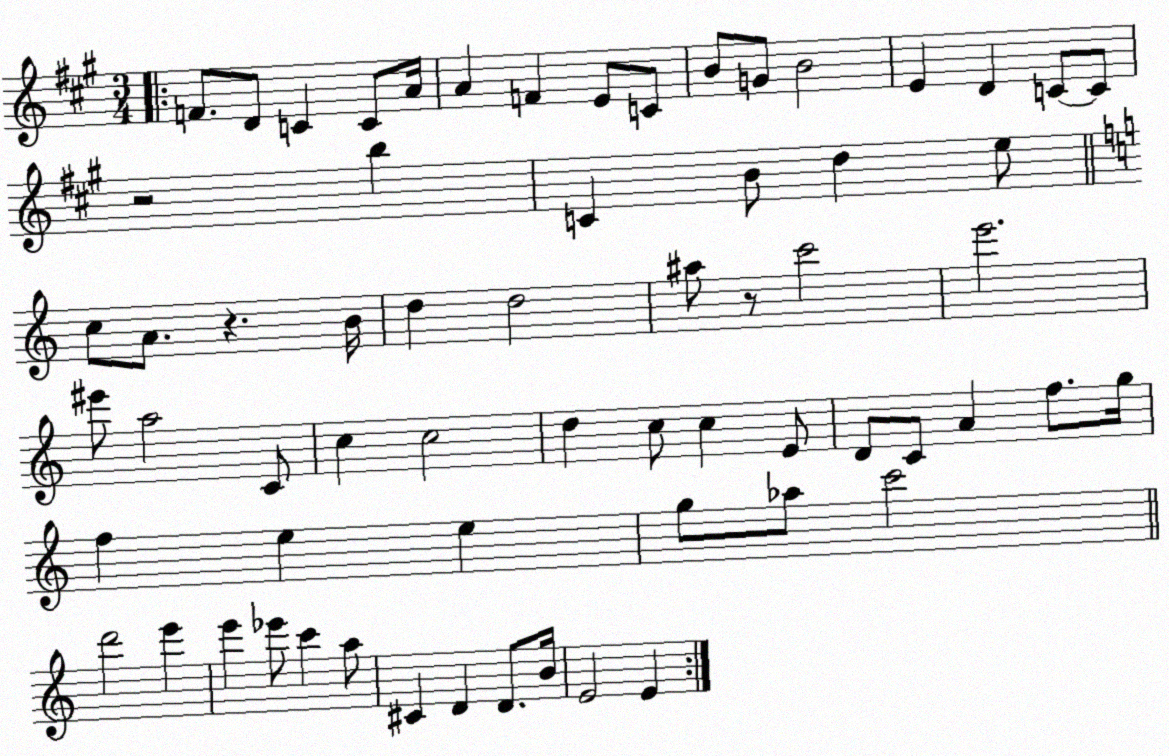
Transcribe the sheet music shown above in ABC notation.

X:1
T:
M:3/4
L:1/8
K:A
|: =F3/2 D =C2 =C A/2 | A2 =F2 E =C | B =G B4 | E2 D2 =C- =C |
z4 b2 | =C2 B d2 e ||
K:C
c A3/2 z3 B/2 | d2 d4 | ^a z c'4 | e'6 |
^e' a4 C | c2 c4 | d2 c c2 E | D C A2 f3/2 g/2 |
f2 e2 e2 | g _a c'4 ||
K:C
d'4 e'2 | e'2 _e' c'2 a | ^C2 D2 D3/2 B/2 | E4 E2 :|